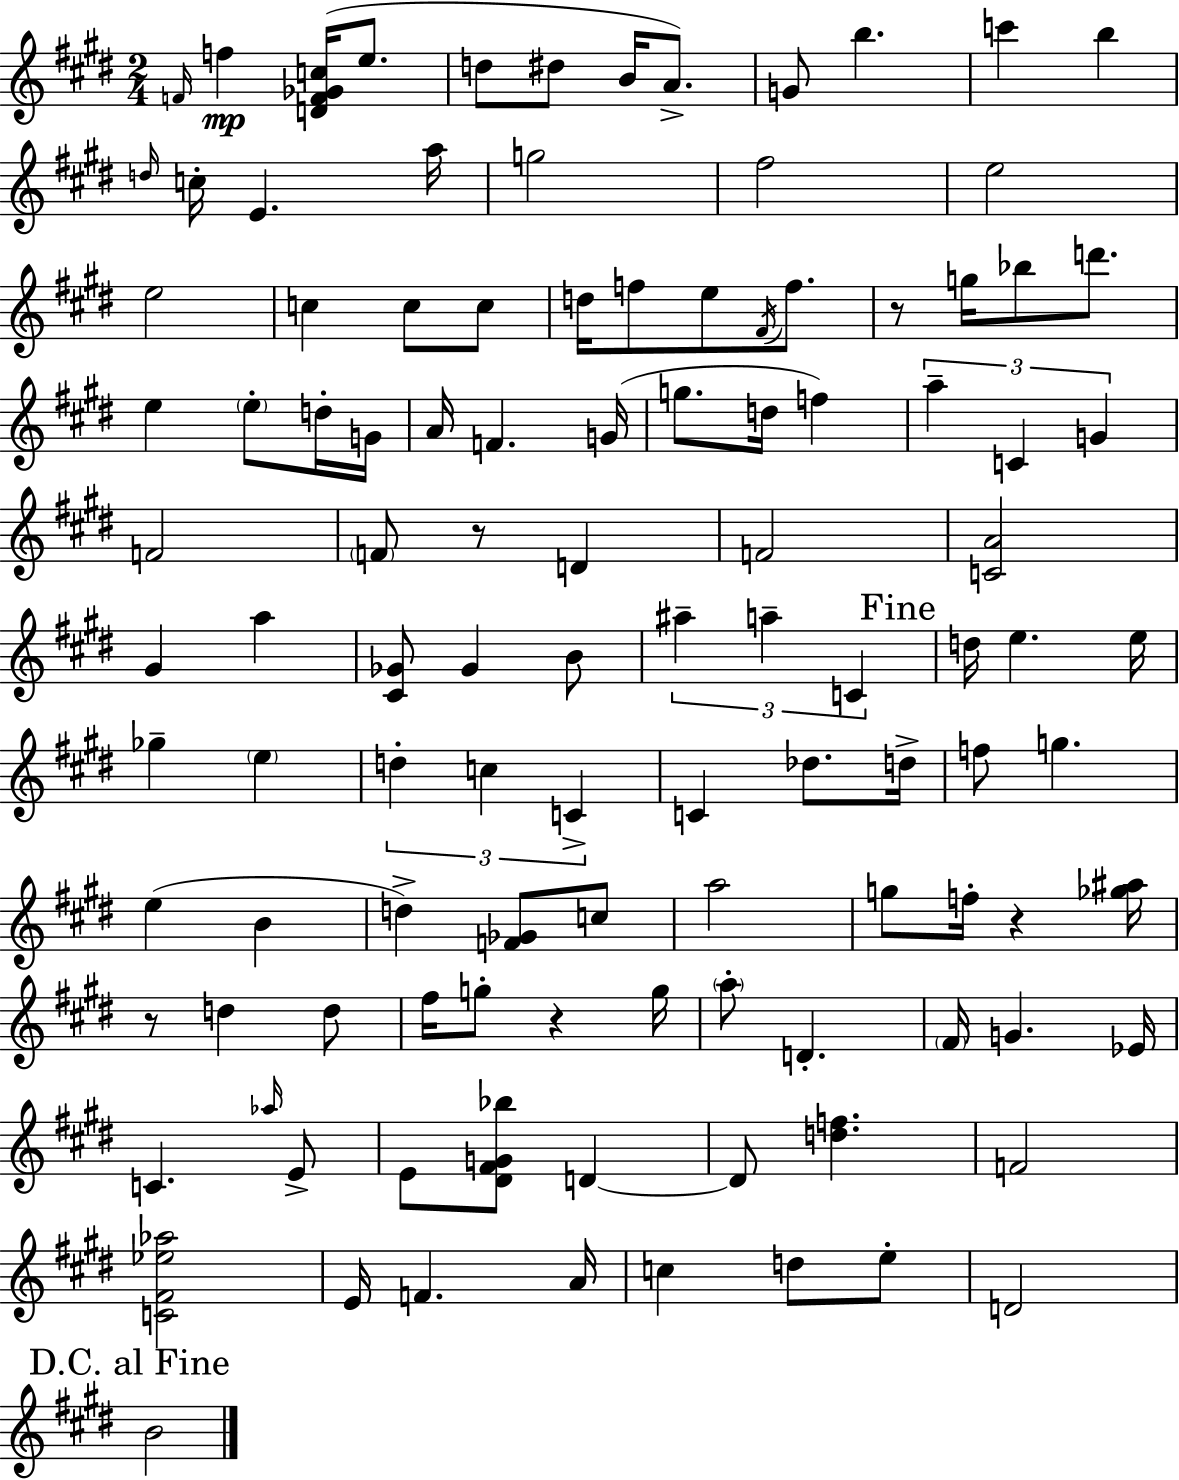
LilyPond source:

{
  \clef treble
  \numericTimeSignature
  \time 2/4
  \key e \major
  \grace { f'16 }\mp f''4 <d' f' ges' c''>16( e''8. | d''8 dis''8 b'16 a'8.->) | g'8 b''4. | c'''4 b''4 | \break \grace { d''16 } c''16-. e'4. a''16 | g''2 | fis''2 | e''2 | \break e''2 | c''4 c''8 c''8 | d''16 f''8 e''8 \acciaccatura { fis'16 } f''8. | r8 g''16 bes''8 d'''8. | \break e''4 \parenthesize e''8-. d''16-. g'16 | a'16 f'4. g'16( | g''8. d''16 f''4) | \tuplet 3/2 { a''4-- c'4 g'4 } | \break f'2 | \parenthesize f'8 r8 d'4 | f'2 | <c' a'>2 | \break gis'4 a''4 | <cis' ges'>8 ges'4 b'8 | \tuplet 3/2 { ais''4-- a''4-- c'4 } | \once \override Score.RehearsalMark.break-visibility = #begin-of-line-invisible \once \override Score.RehearsalMark.self-alignment-X = #RIGHT \mark "Fine" d''16 e''4. e''16 | \break ges''4-- \parenthesize e''4 | \tuplet 3/2 { d''4-. c''4 c'4-> } | c'4 des''8. d''16-> | f''8 g''4. | \break e''4( b'4 | d''4->) <f' ges'>8 c''8 | a''2 | g''8 f''16-. r4 <ges'' ais''>16 | \break r8 d''4 d''8 | fis''16 g''8-. r4 g''16 | \parenthesize a''8-. d'4.-. | \parenthesize fis'16 g'4. ees'16 | \break c'4. \grace { aes''16 } e'8-> | e'8 <dis' fis' g' bes''>8 d'4~ | d'8 <d'' f''>4. | f'2 | \break <c' fis' ees'' aes''>2 | e'16 f'4. a'16 | c''4 d''8 e''8-. | d'2 | \break b'2 | \once \override Score.RehearsalMark.break-visibility = #begin-of-line-invisible \once \override Score.RehearsalMark.self-alignment-X = #RIGHT \mark "D.C. al Fine" \bar "|."
}